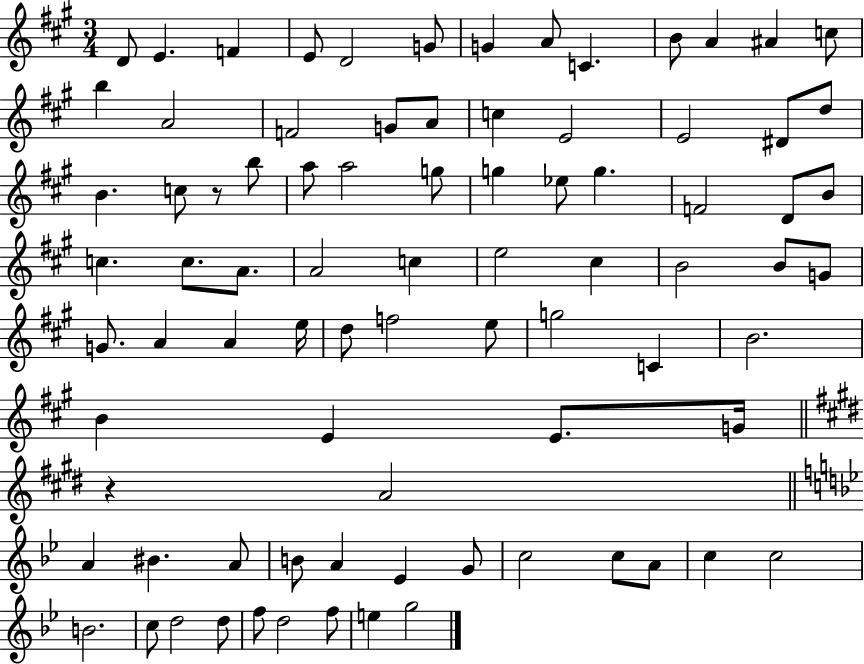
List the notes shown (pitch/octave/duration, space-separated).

D4/e E4/q. F4/q E4/e D4/h G4/e G4/q A4/e C4/q. B4/e A4/q A#4/q C5/e B5/q A4/h F4/h G4/e A4/e C5/q E4/h E4/h D#4/e D5/e B4/q. C5/e R/e B5/e A5/e A5/h G5/e G5/q Eb5/e G5/q. F4/h D4/e B4/e C5/q. C5/e. A4/e. A4/h C5/q E5/h C#5/q B4/h B4/e G4/e G4/e. A4/q A4/q E5/s D5/e F5/h E5/e G5/h C4/q B4/h. B4/q E4/q E4/e. G4/s R/q A4/h A4/q B#4/q. A4/e B4/e A4/q Eb4/q G4/e C5/h C5/e A4/e C5/q C5/h B4/h. C5/e D5/h D5/e F5/e D5/h F5/e E5/q G5/h